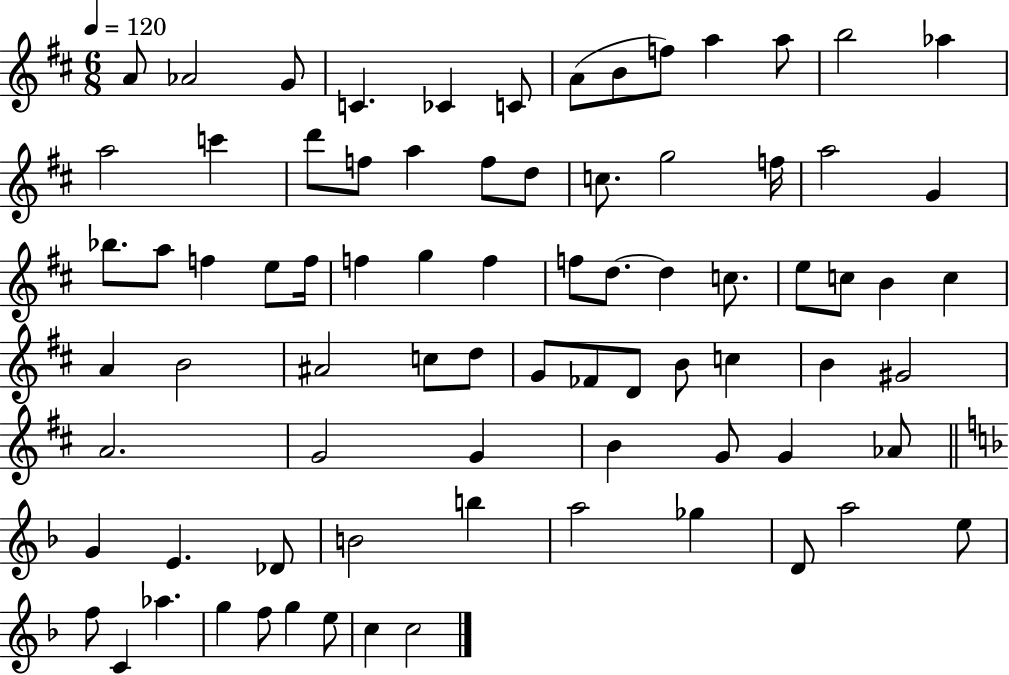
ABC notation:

X:1
T:
M:6/8
L:1/8
Q:1/4=120
K:D
A _A4 G | =C3 _C2 =C | (A B =f) a2 a | b4 _a2 |
a4 =c'2 | d' =f a2 =f d | =c3/2 g4 =f/2 | a4 G2 |
_b3/2 a =f2 e =f/2 | =f2 g2 =f2 | =f d3/2- d2 =c3/2 | e =c B2 =c2 |
A2 B4 | ^A4 =c d | G _F D B =c2 | B2 ^G4 |
A6 | G4 G2 | B2 G G2 _A ||
K:F
G2 E3 _D | =B4 =b2 | a4 _g2 | D a4 e |
f C2 _a3 | g2 f g2 e | c2 c4 |]